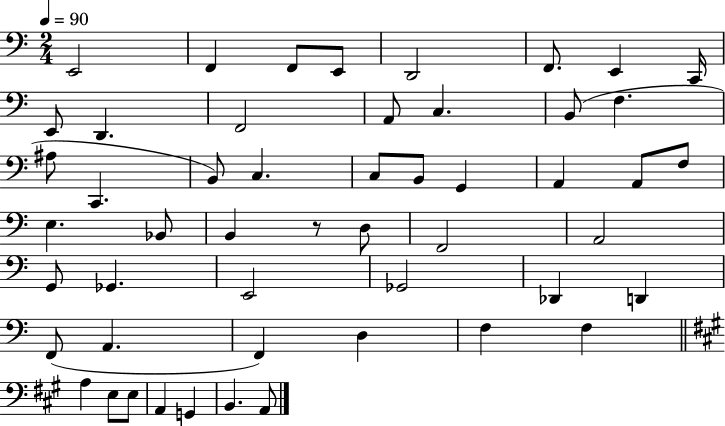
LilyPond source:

{
  \clef bass
  \numericTimeSignature
  \time 2/4
  \key c \major
  \tempo 4 = 90
  e,2 | f,4 f,8 e,8 | d,2 | f,8. e,4 c,16 | \break e,8 d,4. | f,2 | a,8 c4. | b,8( f4. | \break ais8 c,4. | b,8) c4. | c8 b,8 g,4 | a,4 a,8 f8 | \break e4. bes,8 | b,4 r8 d8 | f,2 | a,2 | \break g,8 ges,4. | e,2 | ges,2 | des,4 d,4 | \break f,8( a,4. | f,4) d4 | f4 f4 | \bar "||" \break \key a \major a4 e8 e8 | a,4 g,4 | b,4. a,8 | \bar "|."
}